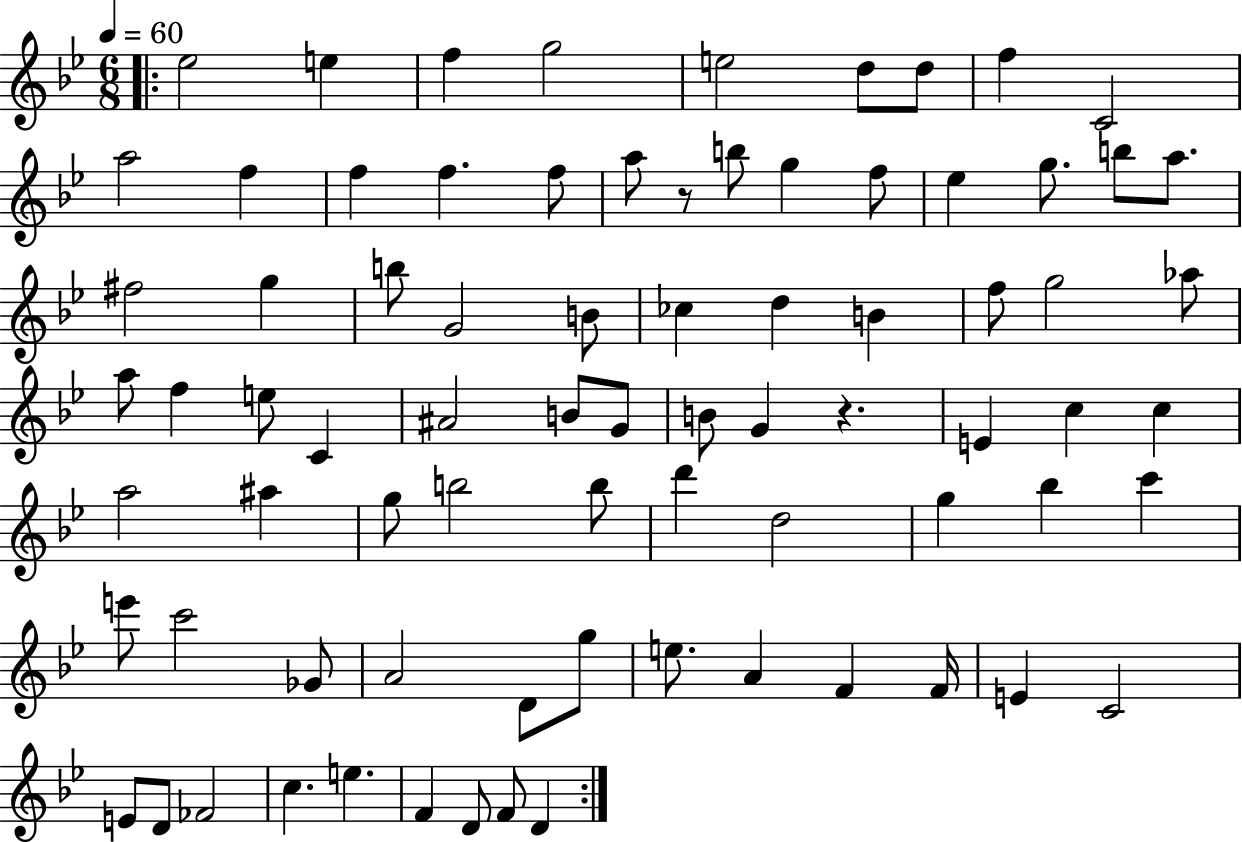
Eb5/h E5/q F5/q G5/h E5/h D5/e D5/e F5/q C4/h A5/h F5/q F5/q F5/q. F5/e A5/e R/e B5/e G5/q F5/e Eb5/q G5/e. B5/e A5/e. F#5/h G5/q B5/e G4/h B4/e Cb5/q D5/q B4/q F5/e G5/h Ab5/e A5/e F5/q E5/e C4/q A#4/h B4/e G4/e B4/e G4/q R/q. E4/q C5/q C5/q A5/h A#5/q G5/e B5/h B5/e D6/q D5/h G5/q Bb5/q C6/q E6/e C6/h Gb4/e A4/h D4/e G5/e E5/e. A4/q F4/q F4/s E4/q C4/h E4/e D4/e Fb4/h C5/q. E5/q. F4/q D4/e F4/e D4/q